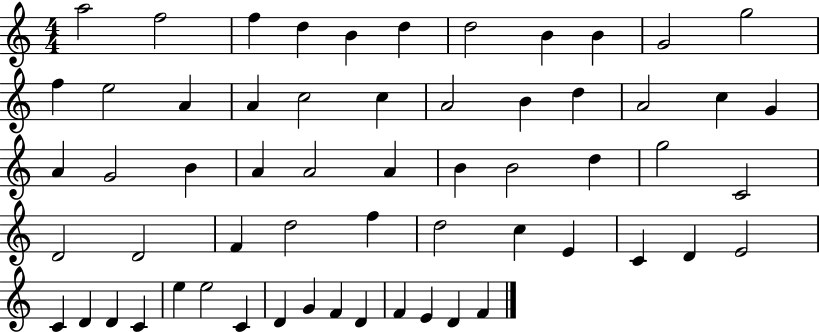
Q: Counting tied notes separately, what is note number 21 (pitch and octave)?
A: A4